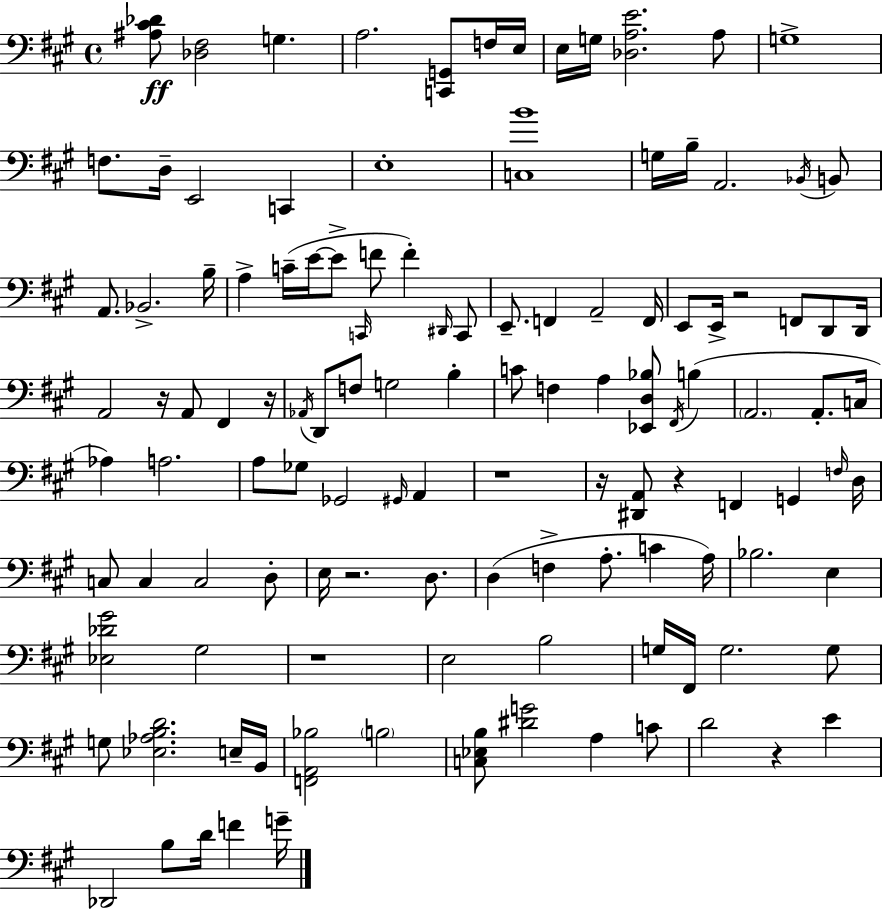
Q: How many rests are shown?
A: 9